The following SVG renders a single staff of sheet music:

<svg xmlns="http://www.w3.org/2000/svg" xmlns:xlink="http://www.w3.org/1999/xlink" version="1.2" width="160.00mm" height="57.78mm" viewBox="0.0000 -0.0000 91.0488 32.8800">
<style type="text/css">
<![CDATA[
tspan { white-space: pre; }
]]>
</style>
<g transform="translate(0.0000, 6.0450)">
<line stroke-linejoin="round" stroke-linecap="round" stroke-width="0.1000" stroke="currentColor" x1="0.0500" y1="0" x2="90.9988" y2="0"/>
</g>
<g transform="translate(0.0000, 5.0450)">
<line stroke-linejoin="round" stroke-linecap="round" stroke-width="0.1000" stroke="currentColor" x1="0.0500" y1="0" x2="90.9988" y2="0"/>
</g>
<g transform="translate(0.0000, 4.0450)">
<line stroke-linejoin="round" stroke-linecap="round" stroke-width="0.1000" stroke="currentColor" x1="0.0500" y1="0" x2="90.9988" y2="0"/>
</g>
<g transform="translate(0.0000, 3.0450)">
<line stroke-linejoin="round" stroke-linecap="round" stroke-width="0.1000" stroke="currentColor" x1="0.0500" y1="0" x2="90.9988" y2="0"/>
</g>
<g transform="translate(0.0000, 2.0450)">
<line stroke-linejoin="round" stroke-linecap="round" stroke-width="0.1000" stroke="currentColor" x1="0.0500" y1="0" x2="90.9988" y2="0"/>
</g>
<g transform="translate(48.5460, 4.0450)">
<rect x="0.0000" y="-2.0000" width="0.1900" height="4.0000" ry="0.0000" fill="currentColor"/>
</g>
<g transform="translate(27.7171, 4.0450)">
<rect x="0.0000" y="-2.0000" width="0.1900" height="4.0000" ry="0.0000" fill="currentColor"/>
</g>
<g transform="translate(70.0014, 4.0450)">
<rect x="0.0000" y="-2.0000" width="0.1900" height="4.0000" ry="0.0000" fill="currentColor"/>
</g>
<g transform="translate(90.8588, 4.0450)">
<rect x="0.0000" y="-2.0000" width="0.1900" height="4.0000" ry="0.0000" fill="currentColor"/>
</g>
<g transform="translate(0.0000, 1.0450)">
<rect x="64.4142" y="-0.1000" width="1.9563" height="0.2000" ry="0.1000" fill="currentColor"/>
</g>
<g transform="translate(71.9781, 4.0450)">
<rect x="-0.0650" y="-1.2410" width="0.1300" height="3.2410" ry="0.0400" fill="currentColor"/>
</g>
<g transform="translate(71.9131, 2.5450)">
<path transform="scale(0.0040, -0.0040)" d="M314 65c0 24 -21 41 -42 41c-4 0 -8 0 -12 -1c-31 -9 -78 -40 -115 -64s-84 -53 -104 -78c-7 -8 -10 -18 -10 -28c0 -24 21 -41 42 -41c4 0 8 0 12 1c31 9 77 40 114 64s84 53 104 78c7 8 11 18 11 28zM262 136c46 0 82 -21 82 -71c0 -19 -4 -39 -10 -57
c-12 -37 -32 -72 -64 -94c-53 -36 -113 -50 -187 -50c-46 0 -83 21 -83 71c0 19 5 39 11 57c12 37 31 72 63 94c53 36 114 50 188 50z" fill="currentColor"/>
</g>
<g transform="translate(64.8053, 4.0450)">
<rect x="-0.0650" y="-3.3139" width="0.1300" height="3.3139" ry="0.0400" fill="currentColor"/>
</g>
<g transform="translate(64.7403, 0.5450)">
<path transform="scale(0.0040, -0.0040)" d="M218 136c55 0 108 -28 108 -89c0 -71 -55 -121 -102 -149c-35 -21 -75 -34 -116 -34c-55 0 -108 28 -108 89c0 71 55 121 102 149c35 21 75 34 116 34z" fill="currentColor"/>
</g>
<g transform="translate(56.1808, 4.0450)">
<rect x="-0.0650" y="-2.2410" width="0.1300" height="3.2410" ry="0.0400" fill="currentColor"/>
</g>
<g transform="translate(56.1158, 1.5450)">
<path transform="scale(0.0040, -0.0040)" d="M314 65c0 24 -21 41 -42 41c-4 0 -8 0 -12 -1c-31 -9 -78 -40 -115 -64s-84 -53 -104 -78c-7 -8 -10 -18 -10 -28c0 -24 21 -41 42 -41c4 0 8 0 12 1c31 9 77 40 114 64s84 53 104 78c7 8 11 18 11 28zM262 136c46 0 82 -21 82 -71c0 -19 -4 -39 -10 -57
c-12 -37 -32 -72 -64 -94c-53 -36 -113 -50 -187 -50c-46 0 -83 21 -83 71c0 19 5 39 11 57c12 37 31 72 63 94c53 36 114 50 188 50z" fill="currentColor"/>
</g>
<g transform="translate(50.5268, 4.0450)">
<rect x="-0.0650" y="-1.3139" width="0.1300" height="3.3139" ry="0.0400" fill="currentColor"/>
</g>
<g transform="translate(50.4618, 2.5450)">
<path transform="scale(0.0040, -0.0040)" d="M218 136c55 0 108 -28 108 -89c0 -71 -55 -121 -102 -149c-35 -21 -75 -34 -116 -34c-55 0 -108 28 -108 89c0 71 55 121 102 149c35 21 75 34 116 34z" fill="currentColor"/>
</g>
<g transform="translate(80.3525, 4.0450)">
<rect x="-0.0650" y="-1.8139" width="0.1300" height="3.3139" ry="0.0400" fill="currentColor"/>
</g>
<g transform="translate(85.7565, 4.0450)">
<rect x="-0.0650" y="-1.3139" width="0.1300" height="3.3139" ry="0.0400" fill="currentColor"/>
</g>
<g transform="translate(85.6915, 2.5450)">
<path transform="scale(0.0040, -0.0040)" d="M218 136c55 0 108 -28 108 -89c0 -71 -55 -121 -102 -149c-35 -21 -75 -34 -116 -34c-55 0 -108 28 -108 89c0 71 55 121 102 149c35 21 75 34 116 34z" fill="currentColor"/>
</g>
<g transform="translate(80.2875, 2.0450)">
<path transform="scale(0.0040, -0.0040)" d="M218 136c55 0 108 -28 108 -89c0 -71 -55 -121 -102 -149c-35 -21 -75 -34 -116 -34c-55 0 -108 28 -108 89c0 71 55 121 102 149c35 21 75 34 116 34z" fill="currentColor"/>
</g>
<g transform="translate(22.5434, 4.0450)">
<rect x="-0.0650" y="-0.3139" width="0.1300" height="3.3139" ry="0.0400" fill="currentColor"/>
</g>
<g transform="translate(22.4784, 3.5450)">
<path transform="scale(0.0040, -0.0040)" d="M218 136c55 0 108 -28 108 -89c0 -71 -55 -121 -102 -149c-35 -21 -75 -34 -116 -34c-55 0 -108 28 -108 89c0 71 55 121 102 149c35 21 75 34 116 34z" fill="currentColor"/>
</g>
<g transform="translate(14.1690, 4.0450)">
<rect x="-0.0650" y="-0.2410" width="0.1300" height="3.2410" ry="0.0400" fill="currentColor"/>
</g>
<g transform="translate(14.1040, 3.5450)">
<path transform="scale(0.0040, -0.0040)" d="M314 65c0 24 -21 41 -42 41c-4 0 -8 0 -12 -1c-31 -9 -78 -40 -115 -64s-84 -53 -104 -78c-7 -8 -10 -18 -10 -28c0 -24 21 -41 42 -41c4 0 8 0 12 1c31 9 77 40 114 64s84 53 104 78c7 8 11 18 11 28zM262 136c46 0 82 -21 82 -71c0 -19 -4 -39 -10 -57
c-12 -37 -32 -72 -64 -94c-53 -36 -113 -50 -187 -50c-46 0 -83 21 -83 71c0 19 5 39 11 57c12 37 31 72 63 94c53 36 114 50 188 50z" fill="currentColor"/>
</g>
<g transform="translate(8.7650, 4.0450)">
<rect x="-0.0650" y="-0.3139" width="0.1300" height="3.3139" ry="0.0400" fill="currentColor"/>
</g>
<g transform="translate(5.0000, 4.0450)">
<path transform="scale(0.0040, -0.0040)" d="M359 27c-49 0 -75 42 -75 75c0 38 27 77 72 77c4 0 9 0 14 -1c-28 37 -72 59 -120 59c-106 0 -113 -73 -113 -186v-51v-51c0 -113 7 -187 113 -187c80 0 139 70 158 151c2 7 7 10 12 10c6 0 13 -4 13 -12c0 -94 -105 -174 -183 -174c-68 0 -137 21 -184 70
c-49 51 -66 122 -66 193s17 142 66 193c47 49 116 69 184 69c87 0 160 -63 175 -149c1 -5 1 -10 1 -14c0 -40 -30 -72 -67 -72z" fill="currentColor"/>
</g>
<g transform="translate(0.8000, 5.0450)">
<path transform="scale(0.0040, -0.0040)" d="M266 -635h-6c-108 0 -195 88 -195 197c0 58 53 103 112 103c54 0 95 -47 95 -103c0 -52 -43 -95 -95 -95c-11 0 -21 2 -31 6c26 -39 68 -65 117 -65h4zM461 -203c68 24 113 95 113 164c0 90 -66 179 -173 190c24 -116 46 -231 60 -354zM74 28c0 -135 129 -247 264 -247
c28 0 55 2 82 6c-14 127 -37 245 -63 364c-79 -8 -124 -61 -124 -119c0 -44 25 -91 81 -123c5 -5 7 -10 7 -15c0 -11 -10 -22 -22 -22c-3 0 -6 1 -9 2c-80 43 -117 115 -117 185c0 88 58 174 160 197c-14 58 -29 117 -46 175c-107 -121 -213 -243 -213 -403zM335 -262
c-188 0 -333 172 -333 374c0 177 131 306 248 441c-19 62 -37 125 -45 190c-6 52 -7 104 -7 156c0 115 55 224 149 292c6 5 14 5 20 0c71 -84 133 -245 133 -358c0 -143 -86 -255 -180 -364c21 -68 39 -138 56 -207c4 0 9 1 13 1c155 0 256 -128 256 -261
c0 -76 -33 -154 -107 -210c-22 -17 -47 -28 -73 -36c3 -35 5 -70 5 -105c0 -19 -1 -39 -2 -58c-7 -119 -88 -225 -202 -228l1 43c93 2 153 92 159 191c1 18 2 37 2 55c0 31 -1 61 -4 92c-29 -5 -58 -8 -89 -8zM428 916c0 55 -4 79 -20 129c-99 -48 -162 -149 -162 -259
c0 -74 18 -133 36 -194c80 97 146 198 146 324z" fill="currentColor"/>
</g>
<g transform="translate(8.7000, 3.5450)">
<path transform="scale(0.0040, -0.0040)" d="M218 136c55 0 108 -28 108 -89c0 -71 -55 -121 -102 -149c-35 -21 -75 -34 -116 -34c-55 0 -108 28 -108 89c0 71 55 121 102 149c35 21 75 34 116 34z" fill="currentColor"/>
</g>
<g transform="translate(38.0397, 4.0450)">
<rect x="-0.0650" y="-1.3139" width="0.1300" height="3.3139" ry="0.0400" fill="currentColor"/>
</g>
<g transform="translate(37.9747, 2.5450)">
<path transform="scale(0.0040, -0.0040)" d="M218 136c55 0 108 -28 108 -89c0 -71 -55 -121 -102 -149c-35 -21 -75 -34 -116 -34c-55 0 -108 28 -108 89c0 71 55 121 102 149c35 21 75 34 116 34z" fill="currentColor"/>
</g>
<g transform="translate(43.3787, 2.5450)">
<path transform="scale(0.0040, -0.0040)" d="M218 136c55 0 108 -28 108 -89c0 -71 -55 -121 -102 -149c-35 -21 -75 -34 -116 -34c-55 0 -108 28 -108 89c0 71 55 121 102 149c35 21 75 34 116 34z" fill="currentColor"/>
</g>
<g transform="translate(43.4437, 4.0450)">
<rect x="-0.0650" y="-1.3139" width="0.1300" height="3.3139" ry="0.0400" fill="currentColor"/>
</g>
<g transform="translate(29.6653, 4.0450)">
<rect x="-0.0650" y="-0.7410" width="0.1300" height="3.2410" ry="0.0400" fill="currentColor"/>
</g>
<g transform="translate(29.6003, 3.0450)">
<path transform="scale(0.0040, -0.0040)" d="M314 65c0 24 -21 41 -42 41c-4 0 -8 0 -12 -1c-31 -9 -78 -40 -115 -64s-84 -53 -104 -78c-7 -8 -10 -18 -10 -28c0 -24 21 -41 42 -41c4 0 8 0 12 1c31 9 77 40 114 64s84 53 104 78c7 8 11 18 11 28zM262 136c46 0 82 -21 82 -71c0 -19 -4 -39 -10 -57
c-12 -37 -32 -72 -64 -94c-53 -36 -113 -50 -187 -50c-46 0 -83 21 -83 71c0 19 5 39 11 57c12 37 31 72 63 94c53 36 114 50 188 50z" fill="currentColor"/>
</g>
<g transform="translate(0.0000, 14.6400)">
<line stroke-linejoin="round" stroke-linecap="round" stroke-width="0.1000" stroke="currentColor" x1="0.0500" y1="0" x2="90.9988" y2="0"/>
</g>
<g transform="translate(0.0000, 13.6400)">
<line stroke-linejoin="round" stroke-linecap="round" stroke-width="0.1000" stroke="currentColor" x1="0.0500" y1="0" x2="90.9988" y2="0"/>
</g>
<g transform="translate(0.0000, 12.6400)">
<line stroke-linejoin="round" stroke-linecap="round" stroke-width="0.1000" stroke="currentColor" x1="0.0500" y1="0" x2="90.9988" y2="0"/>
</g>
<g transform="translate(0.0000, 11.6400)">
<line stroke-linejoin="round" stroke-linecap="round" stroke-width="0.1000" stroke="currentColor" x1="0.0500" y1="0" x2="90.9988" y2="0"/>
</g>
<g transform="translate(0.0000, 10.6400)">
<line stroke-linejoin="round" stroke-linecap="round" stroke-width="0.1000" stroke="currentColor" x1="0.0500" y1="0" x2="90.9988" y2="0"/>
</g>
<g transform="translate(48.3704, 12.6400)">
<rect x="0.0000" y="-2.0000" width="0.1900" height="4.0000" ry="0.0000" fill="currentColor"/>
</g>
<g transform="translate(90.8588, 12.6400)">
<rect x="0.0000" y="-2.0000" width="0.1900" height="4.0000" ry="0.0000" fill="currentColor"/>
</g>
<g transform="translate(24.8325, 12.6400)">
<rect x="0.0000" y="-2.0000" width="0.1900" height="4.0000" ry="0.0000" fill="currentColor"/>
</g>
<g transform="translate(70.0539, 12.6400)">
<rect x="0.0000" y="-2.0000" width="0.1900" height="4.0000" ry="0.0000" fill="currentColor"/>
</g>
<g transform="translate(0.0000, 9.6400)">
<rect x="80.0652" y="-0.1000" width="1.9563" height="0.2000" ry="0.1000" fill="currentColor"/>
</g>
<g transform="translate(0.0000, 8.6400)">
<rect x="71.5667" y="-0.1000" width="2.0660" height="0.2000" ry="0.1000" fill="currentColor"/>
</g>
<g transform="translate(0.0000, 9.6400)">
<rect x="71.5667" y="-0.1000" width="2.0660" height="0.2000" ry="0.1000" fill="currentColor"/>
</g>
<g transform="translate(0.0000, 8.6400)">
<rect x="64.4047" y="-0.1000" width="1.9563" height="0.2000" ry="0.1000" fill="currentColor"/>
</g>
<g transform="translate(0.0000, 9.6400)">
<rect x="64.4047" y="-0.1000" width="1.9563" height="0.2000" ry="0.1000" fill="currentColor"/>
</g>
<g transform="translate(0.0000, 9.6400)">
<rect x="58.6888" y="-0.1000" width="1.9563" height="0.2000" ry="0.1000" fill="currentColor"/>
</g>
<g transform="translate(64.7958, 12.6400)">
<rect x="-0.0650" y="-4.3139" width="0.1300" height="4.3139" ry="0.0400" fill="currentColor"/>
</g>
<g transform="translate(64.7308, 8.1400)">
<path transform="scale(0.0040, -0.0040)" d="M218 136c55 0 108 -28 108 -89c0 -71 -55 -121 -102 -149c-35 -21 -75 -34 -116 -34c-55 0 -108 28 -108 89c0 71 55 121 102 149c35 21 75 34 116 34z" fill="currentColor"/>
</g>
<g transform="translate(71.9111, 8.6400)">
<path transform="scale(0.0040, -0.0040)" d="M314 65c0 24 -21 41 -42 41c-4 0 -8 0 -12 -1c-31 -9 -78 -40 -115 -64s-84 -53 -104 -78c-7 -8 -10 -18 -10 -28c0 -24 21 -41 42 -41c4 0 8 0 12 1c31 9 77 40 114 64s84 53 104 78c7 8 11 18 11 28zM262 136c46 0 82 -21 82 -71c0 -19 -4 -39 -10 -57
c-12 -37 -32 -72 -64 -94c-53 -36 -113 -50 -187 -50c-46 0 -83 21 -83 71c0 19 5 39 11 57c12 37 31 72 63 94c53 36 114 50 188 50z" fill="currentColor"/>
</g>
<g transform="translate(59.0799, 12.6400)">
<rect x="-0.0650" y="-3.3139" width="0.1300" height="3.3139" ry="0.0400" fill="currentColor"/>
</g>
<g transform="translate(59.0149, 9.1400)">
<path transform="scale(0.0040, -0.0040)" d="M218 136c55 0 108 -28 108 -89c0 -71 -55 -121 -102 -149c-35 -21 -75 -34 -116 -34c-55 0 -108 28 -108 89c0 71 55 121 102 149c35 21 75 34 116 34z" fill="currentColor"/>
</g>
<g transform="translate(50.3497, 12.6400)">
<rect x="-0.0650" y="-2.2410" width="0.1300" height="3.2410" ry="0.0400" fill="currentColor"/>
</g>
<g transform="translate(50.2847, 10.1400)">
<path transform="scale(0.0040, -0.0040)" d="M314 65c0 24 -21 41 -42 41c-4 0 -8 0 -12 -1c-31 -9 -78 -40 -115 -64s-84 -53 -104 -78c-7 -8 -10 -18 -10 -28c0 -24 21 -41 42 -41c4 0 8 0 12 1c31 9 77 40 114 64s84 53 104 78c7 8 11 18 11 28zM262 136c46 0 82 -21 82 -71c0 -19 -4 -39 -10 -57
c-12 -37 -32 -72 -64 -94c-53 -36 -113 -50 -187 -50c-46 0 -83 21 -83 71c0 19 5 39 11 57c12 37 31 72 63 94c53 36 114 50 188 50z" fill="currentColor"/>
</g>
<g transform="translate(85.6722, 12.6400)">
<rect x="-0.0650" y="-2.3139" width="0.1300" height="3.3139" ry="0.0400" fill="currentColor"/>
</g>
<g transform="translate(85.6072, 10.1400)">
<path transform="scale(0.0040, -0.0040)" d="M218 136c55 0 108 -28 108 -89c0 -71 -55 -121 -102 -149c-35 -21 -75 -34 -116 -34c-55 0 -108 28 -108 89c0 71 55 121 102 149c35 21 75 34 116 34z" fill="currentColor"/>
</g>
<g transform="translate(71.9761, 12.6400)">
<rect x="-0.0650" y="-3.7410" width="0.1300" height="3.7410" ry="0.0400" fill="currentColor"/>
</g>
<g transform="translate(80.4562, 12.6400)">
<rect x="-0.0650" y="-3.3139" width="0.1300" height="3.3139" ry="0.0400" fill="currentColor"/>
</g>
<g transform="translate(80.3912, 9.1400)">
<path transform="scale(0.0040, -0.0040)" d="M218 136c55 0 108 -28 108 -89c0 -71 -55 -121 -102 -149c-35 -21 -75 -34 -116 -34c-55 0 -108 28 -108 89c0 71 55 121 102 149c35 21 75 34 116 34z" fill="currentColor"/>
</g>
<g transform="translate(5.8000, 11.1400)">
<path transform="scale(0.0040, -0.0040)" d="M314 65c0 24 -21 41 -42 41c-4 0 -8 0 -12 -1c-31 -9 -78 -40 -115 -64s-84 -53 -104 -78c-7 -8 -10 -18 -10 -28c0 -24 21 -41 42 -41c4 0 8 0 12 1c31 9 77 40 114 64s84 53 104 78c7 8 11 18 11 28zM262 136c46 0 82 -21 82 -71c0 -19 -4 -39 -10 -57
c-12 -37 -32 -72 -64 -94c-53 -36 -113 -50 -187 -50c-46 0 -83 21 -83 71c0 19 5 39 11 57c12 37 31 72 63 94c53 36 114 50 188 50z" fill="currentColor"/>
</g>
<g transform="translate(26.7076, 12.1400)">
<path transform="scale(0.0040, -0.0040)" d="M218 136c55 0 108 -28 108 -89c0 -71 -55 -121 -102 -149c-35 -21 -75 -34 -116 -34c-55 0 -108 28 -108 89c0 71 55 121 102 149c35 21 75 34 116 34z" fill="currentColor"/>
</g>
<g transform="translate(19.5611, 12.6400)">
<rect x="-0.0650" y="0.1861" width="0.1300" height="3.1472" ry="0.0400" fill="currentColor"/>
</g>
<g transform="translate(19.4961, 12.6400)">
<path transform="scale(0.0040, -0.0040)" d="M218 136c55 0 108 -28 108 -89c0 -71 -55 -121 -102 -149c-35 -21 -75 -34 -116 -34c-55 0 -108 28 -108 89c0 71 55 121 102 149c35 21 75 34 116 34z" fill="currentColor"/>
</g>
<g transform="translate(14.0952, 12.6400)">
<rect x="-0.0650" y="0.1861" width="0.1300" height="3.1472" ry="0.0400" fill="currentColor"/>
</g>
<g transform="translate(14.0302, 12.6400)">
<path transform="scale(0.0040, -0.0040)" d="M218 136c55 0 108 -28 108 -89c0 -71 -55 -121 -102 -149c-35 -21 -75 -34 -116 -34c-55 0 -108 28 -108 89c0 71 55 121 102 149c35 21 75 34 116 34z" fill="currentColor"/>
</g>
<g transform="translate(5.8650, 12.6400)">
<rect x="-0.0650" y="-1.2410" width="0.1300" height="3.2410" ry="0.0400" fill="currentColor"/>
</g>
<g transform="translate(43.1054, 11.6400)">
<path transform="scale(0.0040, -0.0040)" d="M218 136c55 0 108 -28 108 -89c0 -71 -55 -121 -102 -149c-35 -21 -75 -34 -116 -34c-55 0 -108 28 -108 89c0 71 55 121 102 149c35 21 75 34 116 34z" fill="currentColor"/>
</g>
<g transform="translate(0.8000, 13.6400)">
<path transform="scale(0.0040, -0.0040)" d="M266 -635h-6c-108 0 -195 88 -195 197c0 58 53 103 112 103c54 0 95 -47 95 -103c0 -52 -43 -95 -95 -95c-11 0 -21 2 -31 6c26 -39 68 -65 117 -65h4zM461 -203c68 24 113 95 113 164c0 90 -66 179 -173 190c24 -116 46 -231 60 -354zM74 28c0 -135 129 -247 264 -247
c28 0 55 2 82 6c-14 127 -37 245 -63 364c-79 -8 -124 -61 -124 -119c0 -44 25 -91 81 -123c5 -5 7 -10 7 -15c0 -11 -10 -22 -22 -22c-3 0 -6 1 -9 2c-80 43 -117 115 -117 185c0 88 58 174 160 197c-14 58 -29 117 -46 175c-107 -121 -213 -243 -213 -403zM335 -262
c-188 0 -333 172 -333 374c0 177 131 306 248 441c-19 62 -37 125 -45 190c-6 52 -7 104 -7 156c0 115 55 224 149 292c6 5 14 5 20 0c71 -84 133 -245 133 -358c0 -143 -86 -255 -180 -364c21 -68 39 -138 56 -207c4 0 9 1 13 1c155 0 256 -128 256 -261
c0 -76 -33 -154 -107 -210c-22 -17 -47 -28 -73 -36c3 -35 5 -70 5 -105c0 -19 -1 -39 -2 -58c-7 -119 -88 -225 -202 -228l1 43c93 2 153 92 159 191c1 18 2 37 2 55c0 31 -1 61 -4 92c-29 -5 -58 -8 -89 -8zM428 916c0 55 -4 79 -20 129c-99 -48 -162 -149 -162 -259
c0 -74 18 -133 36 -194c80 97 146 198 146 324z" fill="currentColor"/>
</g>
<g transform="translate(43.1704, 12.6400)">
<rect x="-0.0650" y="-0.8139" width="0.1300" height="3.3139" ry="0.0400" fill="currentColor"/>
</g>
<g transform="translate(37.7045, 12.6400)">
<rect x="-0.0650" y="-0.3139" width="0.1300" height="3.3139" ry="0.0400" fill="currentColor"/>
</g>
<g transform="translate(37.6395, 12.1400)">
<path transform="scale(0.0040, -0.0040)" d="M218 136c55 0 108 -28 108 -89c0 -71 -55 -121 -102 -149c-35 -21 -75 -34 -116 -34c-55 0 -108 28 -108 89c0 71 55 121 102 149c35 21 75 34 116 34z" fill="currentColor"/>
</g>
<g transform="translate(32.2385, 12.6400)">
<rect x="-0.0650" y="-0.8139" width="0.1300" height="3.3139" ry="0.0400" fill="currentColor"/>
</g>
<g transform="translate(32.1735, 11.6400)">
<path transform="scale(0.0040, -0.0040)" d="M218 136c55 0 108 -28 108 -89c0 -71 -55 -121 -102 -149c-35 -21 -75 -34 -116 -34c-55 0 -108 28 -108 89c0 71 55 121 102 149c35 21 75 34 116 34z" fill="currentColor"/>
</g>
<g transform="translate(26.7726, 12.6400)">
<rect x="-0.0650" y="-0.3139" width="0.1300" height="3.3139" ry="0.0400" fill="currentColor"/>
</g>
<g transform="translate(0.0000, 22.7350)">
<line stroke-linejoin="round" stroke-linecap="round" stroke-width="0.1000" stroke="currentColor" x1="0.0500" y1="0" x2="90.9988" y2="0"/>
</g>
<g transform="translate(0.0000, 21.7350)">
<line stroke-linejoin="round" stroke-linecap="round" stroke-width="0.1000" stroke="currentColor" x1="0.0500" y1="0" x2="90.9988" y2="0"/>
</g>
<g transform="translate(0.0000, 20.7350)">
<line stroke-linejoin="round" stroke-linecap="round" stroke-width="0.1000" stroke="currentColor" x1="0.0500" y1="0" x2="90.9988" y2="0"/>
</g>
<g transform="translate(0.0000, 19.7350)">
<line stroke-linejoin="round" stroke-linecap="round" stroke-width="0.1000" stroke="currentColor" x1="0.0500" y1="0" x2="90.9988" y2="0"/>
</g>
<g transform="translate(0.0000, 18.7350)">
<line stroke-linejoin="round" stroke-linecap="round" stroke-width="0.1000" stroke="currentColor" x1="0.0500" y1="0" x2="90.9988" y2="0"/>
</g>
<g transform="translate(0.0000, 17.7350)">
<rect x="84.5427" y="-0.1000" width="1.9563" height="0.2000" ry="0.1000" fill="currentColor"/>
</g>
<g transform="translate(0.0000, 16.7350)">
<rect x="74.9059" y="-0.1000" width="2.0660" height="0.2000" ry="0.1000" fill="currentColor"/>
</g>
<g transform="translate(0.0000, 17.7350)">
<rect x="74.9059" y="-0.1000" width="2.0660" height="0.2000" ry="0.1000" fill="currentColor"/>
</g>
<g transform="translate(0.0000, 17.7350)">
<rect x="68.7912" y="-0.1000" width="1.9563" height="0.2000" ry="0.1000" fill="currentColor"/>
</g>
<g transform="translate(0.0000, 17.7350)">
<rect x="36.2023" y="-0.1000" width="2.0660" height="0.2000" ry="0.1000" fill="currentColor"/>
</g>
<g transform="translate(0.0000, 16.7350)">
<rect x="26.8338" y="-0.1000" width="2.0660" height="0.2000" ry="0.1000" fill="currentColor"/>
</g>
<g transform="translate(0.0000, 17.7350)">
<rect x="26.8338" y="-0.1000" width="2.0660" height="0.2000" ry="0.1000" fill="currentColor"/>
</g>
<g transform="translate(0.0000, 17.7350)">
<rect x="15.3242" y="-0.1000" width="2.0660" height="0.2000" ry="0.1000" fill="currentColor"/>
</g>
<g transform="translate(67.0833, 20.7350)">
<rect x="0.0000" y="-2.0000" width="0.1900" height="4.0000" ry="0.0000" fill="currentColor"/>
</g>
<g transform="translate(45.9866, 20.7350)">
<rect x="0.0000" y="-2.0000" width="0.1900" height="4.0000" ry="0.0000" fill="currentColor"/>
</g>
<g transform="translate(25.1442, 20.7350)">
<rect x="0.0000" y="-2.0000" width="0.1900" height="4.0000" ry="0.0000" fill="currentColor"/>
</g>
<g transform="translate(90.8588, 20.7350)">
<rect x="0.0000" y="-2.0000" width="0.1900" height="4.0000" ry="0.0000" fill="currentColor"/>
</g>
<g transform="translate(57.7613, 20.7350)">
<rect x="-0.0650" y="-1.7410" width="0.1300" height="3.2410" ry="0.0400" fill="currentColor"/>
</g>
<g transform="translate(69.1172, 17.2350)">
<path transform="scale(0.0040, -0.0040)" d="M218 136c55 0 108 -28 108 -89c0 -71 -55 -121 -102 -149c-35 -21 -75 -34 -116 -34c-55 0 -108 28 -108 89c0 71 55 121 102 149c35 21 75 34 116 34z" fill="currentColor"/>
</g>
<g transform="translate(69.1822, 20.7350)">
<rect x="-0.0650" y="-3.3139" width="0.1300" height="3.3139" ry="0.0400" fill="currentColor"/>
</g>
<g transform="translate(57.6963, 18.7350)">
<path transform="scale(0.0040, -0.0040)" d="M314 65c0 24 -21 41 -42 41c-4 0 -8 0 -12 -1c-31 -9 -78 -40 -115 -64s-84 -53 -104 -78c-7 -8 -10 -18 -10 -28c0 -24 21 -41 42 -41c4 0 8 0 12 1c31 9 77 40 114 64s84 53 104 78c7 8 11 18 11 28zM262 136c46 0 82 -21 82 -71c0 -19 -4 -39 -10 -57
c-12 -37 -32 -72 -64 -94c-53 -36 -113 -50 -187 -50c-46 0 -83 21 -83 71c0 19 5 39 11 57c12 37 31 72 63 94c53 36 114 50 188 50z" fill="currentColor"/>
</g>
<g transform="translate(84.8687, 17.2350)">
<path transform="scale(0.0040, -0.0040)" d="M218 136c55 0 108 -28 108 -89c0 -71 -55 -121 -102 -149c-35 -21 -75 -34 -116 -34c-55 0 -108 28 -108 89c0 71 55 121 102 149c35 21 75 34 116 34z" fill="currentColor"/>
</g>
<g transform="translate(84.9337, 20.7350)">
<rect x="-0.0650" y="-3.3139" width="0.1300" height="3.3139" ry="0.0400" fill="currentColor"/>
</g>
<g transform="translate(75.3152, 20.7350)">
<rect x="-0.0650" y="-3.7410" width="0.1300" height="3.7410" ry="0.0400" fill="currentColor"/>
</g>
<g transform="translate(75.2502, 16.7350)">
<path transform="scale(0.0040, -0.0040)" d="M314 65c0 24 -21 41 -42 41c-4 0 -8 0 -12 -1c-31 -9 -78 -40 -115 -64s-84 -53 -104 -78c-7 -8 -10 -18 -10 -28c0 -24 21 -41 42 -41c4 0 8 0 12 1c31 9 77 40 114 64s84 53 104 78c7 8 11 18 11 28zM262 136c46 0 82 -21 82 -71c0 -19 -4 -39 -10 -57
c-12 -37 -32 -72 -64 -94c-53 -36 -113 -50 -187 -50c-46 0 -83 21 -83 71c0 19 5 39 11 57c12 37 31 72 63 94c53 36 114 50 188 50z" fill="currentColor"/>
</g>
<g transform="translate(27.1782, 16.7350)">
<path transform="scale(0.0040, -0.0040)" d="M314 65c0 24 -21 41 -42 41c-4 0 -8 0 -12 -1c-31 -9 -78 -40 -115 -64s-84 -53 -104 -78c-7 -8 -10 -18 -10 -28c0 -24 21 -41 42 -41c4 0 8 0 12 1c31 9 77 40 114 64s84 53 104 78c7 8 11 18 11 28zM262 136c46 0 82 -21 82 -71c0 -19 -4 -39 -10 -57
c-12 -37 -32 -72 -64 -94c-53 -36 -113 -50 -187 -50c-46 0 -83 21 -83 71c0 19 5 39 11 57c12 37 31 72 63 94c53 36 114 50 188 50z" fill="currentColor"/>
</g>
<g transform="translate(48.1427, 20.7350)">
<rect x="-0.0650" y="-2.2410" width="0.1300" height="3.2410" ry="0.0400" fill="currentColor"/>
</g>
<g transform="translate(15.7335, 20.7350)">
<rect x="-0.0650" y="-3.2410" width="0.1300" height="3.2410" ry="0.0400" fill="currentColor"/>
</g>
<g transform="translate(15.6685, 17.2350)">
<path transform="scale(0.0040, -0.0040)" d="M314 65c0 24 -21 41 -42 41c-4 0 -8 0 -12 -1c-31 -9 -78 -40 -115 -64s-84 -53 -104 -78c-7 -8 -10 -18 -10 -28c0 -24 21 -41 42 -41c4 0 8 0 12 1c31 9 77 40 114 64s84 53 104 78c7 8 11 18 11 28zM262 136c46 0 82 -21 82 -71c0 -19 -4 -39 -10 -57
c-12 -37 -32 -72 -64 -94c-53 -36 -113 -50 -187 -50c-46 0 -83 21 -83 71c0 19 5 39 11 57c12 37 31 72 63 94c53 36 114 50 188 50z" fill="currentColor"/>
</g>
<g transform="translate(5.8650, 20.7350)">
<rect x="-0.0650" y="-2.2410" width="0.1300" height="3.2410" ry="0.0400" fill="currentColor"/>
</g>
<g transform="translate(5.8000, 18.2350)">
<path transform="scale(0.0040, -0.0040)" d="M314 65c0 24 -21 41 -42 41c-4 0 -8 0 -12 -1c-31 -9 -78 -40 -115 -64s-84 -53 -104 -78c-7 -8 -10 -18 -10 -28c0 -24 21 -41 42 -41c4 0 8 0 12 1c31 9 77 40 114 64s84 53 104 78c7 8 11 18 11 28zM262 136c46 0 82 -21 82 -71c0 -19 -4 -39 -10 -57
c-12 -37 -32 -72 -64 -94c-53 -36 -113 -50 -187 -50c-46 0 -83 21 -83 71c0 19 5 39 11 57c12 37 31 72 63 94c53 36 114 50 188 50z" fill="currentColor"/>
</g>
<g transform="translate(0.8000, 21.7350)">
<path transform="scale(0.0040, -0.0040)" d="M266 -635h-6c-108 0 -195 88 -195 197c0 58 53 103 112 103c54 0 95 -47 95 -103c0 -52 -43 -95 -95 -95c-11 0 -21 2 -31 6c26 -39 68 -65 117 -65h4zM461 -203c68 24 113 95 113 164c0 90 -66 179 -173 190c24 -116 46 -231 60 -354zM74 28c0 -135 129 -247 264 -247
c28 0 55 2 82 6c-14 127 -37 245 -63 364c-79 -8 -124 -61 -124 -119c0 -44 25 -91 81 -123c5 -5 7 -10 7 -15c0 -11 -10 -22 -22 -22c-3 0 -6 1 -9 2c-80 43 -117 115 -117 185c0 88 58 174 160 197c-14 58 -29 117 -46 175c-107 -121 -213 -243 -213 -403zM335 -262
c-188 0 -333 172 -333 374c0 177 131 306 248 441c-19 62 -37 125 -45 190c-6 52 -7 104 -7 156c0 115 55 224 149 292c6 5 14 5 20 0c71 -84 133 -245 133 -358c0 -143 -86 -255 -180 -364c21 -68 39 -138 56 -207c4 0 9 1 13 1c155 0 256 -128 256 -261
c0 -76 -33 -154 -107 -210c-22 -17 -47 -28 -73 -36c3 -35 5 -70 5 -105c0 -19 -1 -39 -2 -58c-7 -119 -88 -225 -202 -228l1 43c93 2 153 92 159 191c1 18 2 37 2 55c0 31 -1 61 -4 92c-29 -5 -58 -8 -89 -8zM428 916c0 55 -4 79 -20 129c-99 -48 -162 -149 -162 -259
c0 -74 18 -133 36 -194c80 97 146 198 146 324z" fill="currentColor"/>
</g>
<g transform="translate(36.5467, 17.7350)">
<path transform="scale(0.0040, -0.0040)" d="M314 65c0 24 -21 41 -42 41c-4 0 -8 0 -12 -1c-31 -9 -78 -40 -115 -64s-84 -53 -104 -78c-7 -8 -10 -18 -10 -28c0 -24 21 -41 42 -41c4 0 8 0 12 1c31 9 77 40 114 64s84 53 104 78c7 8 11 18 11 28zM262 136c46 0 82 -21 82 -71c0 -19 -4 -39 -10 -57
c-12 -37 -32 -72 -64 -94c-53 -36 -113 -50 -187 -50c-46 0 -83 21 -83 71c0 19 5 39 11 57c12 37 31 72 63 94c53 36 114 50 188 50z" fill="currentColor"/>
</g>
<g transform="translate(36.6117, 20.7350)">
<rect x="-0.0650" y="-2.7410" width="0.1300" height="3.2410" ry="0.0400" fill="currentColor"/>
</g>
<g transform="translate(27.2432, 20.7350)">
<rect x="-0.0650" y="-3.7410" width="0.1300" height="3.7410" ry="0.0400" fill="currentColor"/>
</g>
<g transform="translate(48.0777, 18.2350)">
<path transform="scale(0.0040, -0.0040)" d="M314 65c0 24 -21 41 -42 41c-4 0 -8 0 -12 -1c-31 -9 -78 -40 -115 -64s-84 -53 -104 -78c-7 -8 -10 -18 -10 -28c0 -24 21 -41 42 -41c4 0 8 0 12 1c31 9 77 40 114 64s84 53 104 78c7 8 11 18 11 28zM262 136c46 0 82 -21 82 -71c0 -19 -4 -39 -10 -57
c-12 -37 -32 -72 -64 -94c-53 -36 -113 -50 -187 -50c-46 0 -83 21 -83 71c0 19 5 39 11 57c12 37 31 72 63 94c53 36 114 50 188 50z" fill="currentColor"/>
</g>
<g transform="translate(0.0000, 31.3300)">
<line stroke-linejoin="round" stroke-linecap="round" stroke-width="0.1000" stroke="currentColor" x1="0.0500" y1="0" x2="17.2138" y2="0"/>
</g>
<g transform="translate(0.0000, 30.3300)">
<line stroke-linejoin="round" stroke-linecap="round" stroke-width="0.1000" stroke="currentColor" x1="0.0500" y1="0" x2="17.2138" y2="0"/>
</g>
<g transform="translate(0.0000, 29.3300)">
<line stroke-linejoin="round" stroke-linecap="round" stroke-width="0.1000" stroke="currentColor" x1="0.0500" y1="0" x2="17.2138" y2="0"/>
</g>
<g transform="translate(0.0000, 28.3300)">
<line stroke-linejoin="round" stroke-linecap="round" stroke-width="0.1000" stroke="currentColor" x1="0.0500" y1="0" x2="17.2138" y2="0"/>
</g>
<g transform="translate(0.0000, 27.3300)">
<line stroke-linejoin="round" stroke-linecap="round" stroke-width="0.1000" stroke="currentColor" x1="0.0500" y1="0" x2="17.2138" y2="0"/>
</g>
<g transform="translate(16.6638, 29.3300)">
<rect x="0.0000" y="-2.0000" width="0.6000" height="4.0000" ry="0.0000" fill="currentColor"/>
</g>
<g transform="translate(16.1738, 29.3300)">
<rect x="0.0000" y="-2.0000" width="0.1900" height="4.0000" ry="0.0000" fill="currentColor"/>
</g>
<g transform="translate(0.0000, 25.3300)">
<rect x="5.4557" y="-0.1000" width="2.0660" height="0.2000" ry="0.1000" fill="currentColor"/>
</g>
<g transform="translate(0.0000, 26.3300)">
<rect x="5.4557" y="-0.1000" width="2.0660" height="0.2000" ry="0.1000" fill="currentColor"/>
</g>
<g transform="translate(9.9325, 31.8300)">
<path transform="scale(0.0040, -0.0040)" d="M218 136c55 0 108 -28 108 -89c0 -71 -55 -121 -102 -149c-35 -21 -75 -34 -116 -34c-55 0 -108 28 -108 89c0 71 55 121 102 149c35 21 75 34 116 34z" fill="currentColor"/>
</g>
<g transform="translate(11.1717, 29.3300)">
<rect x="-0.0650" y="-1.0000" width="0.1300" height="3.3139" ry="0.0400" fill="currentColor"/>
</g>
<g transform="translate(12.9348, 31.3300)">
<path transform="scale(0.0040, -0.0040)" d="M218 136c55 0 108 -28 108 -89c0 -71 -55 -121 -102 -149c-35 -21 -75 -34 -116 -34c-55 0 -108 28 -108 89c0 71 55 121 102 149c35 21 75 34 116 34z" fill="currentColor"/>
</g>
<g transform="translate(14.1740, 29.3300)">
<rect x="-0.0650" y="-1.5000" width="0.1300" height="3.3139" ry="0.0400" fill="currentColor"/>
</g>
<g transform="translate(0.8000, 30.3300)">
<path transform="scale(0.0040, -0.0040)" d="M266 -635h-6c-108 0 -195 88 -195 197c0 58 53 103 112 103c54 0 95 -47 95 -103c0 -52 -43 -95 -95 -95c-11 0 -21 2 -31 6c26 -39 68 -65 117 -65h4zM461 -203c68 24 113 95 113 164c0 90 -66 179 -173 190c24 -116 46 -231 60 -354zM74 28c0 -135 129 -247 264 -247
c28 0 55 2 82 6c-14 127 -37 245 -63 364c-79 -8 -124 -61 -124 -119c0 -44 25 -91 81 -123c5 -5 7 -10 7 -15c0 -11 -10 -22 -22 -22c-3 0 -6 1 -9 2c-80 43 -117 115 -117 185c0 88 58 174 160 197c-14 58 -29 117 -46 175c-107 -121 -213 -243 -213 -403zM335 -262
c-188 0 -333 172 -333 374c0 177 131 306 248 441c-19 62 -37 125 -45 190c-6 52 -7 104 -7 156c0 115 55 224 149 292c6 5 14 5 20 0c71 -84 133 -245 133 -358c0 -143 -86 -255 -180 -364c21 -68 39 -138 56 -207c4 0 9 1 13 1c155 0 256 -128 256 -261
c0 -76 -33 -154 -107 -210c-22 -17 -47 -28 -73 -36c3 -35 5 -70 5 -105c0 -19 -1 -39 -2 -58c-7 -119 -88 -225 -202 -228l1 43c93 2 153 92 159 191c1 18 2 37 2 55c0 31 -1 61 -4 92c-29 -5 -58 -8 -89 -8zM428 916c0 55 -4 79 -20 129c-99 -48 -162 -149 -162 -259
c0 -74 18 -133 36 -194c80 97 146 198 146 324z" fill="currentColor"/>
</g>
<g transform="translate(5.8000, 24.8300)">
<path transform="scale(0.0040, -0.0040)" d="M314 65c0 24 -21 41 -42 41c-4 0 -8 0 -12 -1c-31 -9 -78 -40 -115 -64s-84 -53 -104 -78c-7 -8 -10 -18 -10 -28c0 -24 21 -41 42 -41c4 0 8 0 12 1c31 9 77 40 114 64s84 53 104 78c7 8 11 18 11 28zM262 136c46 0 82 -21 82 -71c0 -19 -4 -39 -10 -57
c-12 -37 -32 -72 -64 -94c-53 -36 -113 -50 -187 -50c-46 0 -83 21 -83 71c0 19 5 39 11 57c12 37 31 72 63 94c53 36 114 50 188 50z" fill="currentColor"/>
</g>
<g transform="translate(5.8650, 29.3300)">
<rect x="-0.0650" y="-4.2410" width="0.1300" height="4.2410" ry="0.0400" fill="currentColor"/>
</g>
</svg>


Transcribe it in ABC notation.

X:1
T:
M:C
L:1/8
K:C
c2 c4 c2 | d4 e2 e2 | e2 g4 b2 | e4 f2 e2 |
e4 B2 B2 | c2 d2 c2 d2 | g4 b2 d'2 | c'4 b2 g2 |
g4 b4 | c'4 a4 | g4 f4 | b2 c'4 b2 |
d'4 D2 E2 |]